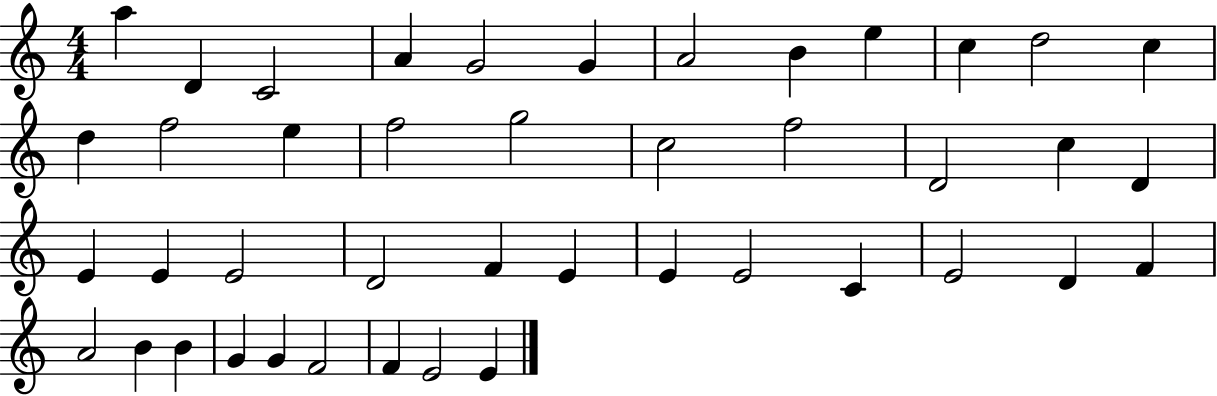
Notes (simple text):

A5/q D4/q C4/h A4/q G4/h G4/q A4/h B4/q E5/q C5/q D5/h C5/q D5/q F5/h E5/q F5/h G5/h C5/h F5/h D4/h C5/q D4/q E4/q E4/q E4/h D4/h F4/q E4/q E4/q E4/h C4/q E4/h D4/q F4/q A4/h B4/q B4/q G4/q G4/q F4/h F4/q E4/h E4/q